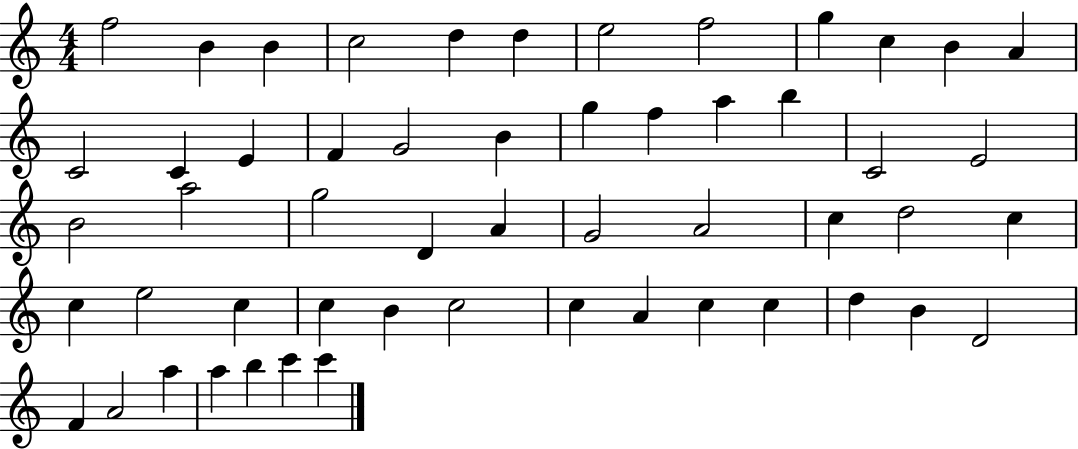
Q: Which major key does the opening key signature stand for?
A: C major